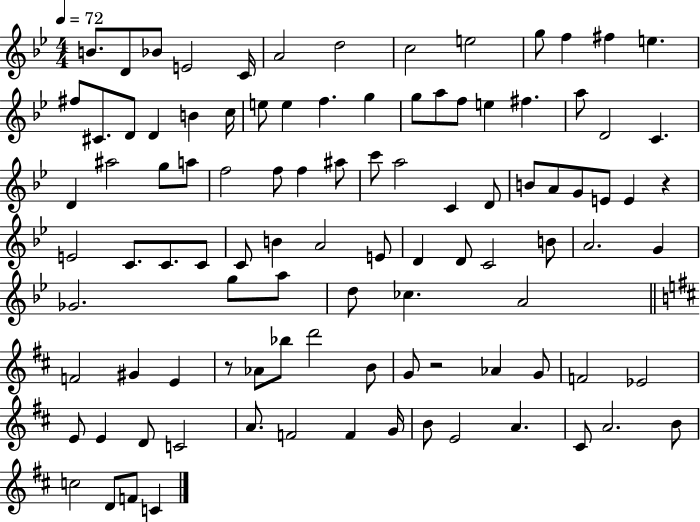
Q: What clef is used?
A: treble